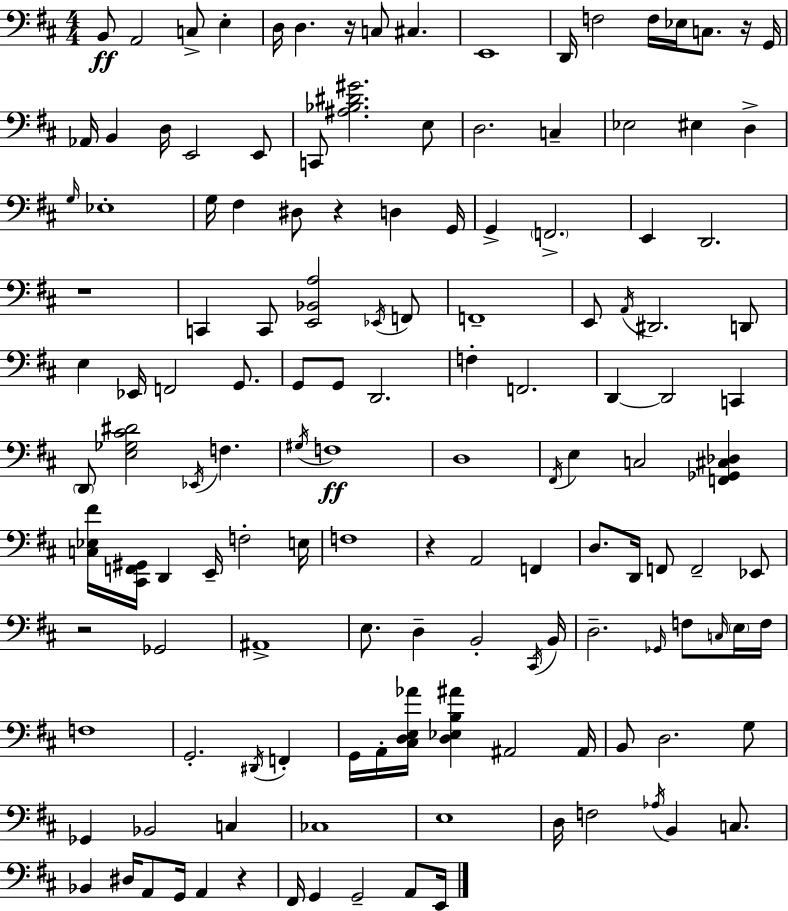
X:1
T:
M:4/4
L:1/8
K:D clef=bass
!ff!B,, A,,4 !accent!=C, .E,2 | D,/2 D,3 z/2 =C, ^C,3 | E,,8 | D,,/2 =F,4 =F,/2 _E,/2 =C,3/2 z/2 G,,/2 |
_A,,/2 B,,2 D,/2 E,,4 E,, | =C,, [^A,_B,^D^G]6 E, | D,6 !tenuto!=C,2 | _E,4 ^E,2 !accent!D,2 |
{G,/2} ._E,8 | G,/2 F,2 ^D, z2 =D,2 G,,/2 | !accent!G,,2 !accent!=F,,6 | E,,2 D,,6 |
z8 | =C,,2 =C,, [E,,_B,,A,]4 {/_E,,/2} =F,, | !tenuto!=F,,8 | E,, {/A,,/2} ^D,,6 =D,, |
E,2 _E,,/2 =F,,4 G,,3/2 | G,, G,, D,,6 | .=F,2 =F,,6 | D,,2- D,,4 =C,,2 |
D,, [E,_G,C^D]4 {/_E,,/2} =F,3 | {/^G,/2} !ff!=F,8 | D,8 | {/F,,/2} E,2 =C,4 [=F,,_G,,^C,_D,]2 |
[=C,_E,F]/2 [^C,,=F,,^G,,]/2 D,,2 !tenuto!=E,,/2 .=F,4 =E,/2 | =F,8 | z2 A,,4 =F,,2 | D,3/2 D,,/2 =F,, !tenuto!=F,,4 _E,, |
z4 _G,,4 | !accent!^A,,8 | E,3/2 !tenuto!D,2 .B,,4 {/C,,/2} B,,/2 | !tenuto!D,6 {_G,,/2} =F, {=C,/2} E,/2 =F,/2 |
=F,8 | .G,,6 {/^D,,/2} .=F,,2 | G,,/2 .A,,/2 [C,D,E,_A]/2 [D,_E,B,^A]2 ^A,,4 ^A,,/2 | B,, D,6 G, |
_G,,2 _B,,4 =C,2 | _C,8 | E,8 | D,/2 =F,4 {/_A,/2} B,,2 =C,3/2 |
_B,,2 ^D,/2 A,, G,,/2 A,,2 z2 | F,,/2 G,,2 !tenuto!G,,4 A,, E,,/2 |]